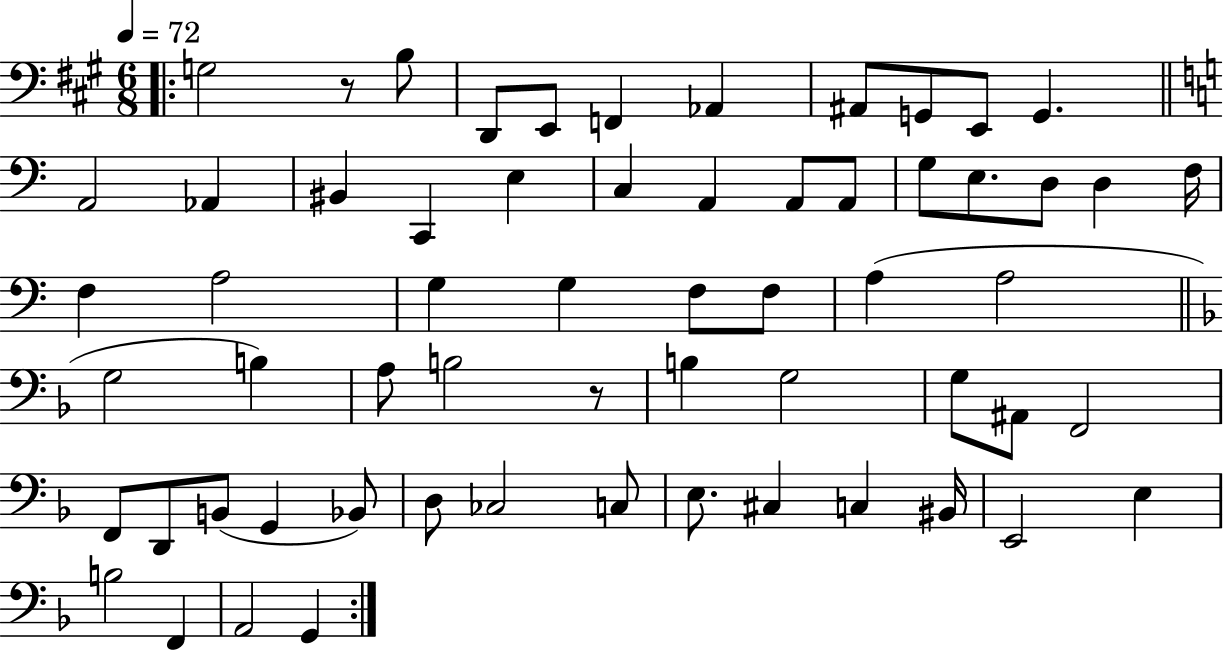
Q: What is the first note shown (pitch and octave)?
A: G3